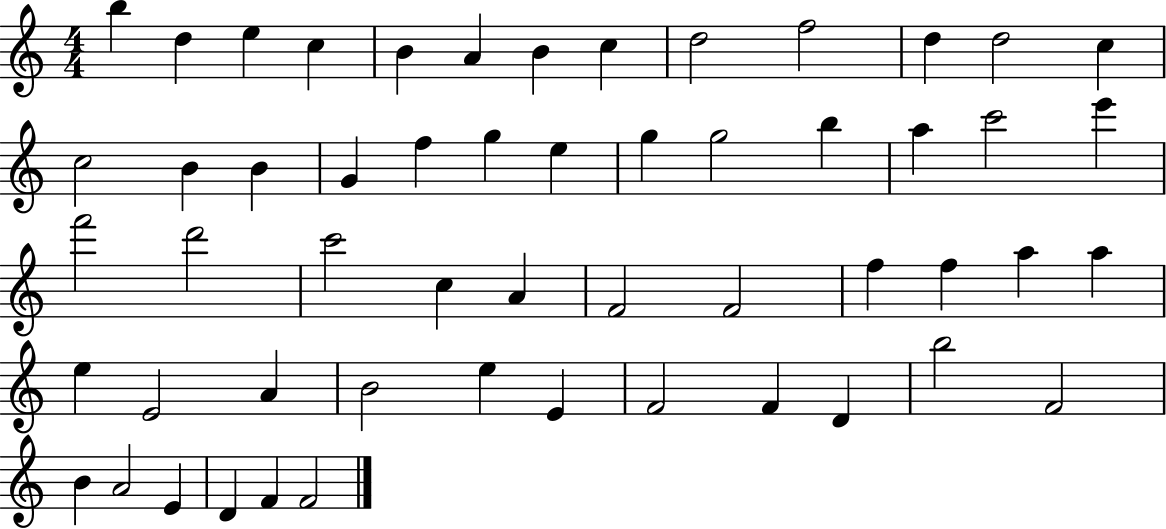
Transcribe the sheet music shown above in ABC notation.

X:1
T:
M:4/4
L:1/8
K:C
b2 d2 e2 c2 | B2 A2 B2 c2 | d4 f4 | d2 d4 c2 |
c4 B2 B2 | G2 f2 g2 e2 | g2 g4 b2 | a2 c'4 e'2 |
f'4 d'4 | c'4 c2 A2 | F4 F4 | f2 f2 a2 a2 |
e2 E4 A2 | B4 e2 E2 | F4 F2 D2 | b4 F4 |
B2 A4 E2 | D2 F2 F4 |]